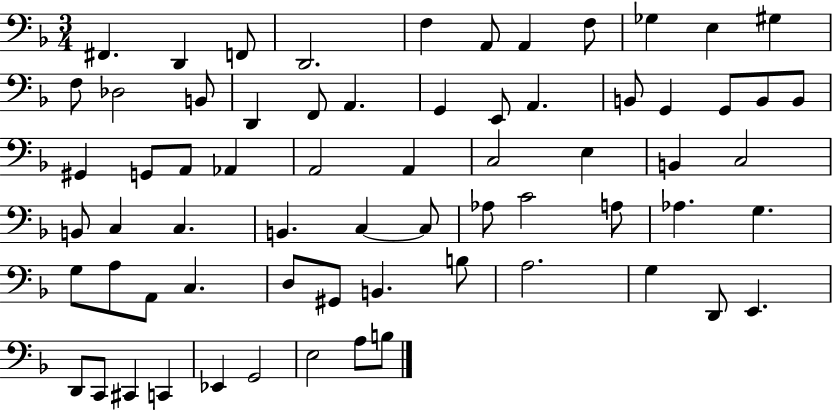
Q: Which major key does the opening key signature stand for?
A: F major